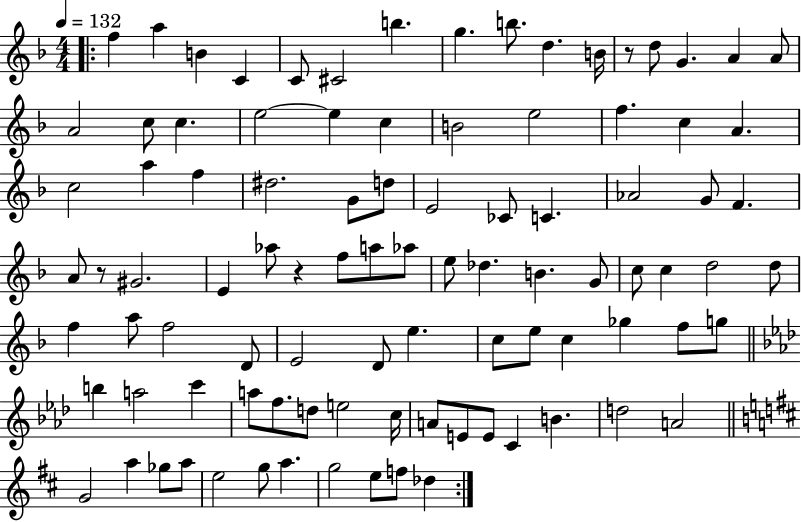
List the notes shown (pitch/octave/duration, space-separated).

F5/q A5/q B4/q C4/q C4/e C#4/h B5/q. G5/q. B5/e. D5/q. B4/s R/e D5/e G4/q. A4/q A4/e A4/h C5/e C5/q. E5/h E5/q C5/q B4/h E5/h F5/q. C5/q A4/q. C5/h A5/q F5/q D#5/h. G4/e D5/e E4/h Cb4/e C4/q. Ab4/h G4/e F4/q. A4/e R/e G#4/h. E4/q Ab5/e R/q F5/e A5/e Ab5/e E5/e Db5/q. B4/q. G4/e C5/e C5/q D5/h D5/e F5/q A5/e F5/h D4/e E4/h D4/e E5/q. C5/e E5/e C5/q Gb5/q F5/e G5/e B5/q A5/h C6/q A5/e F5/e. D5/e E5/h C5/s A4/e E4/e E4/e C4/q B4/q. D5/h A4/h G4/h A5/q Gb5/e A5/e E5/h G5/e A5/q. G5/h E5/e F5/e Db5/q